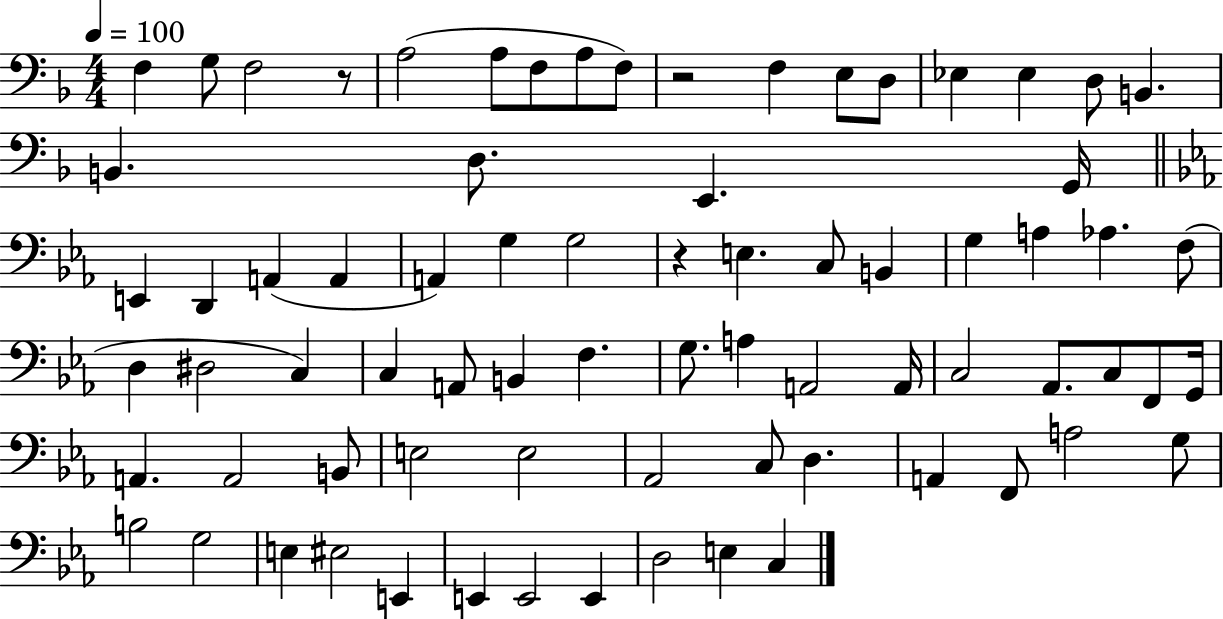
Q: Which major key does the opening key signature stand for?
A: F major